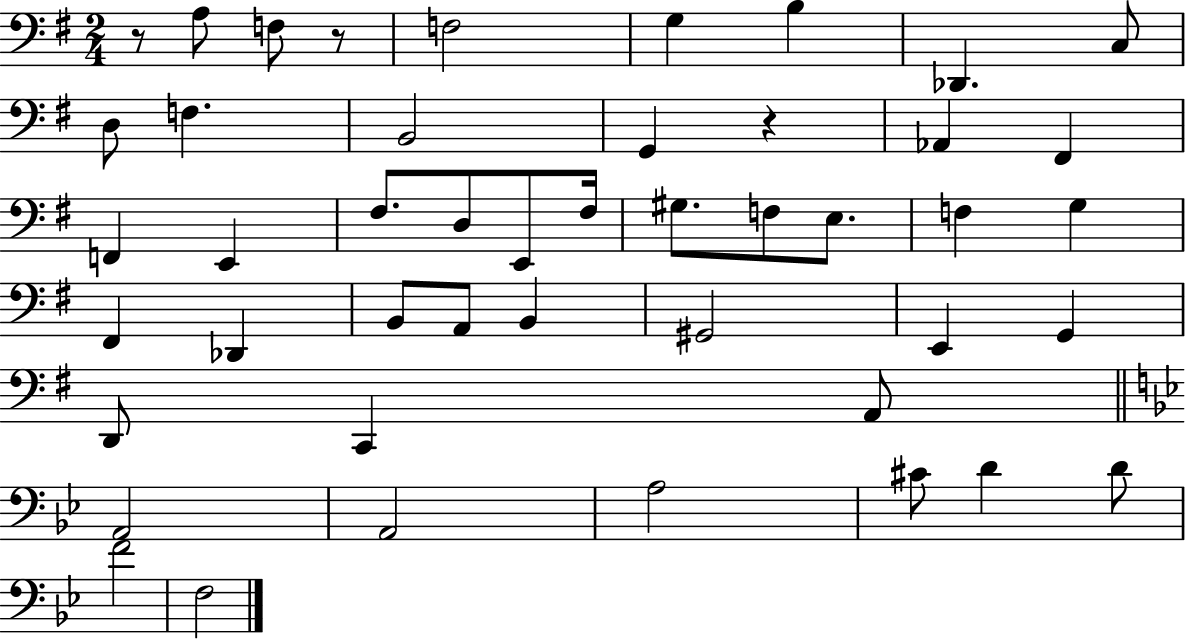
{
  \clef bass
  \numericTimeSignature
  \time 2/4
  \key g \major
  r8 a8 f8 r8 | f2 | g4 b4 | des,4. c8 | \break d8 f4. | b,2 | g,4 r4 | aes,4 fis,4 | \break f,4 e,4 | fis8. d8 e,8 fis16 | gis8. f8 e8. | f4 g4 | \break fis,4 des,4 | b,8 a,8 b,4 | gis,2 | e,4 g,4 | \break d,8 c,4 a,8 | \bar "||" \break \key bes \major a,2 | a,2 | a2 | cis'8 d'4 d'8 | \break f'2 | f2 | \bar "|."
}